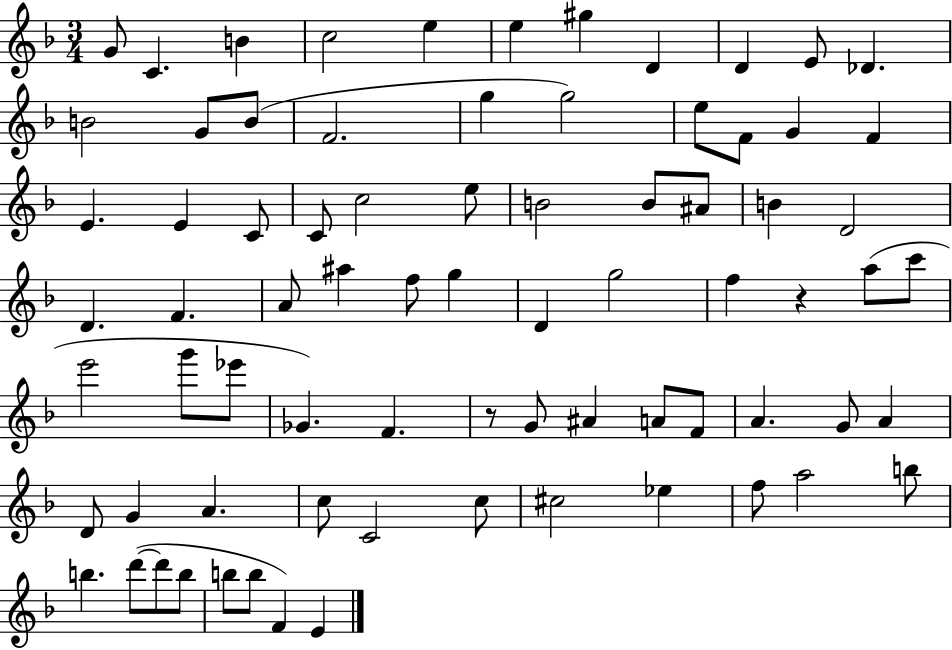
G4/e C4/q. B4/q C5/h E5/q E5/q G#5/q D4/q D4/q E4/e Db4/q. B4/h G4/e B4/e F4/h. G5/q G5/h E5/e F4/e G4/q F4/q E4/q. E4/q C4/e C4/e C5/h E5/e B4/h B4/e A#4/e B4/q D4/h D4/q. F4/q. A4/e A#5/q F5/e G5/q D4/q G5/h F5/q R/q A5/e C6/e E6/h G6/e Eb6/e Gb4/q. F4/q. R/e G4/e A#4/q A4/e F4/e A4/q. G4/e A4/q D4/e G4/q A4/q. C5/e C4/h C5/e C#5/h Eb5/q F5/e A5/h B5/e B5/q. D6/e D6/e B5/e B5/e B5/e F4/q E4/q